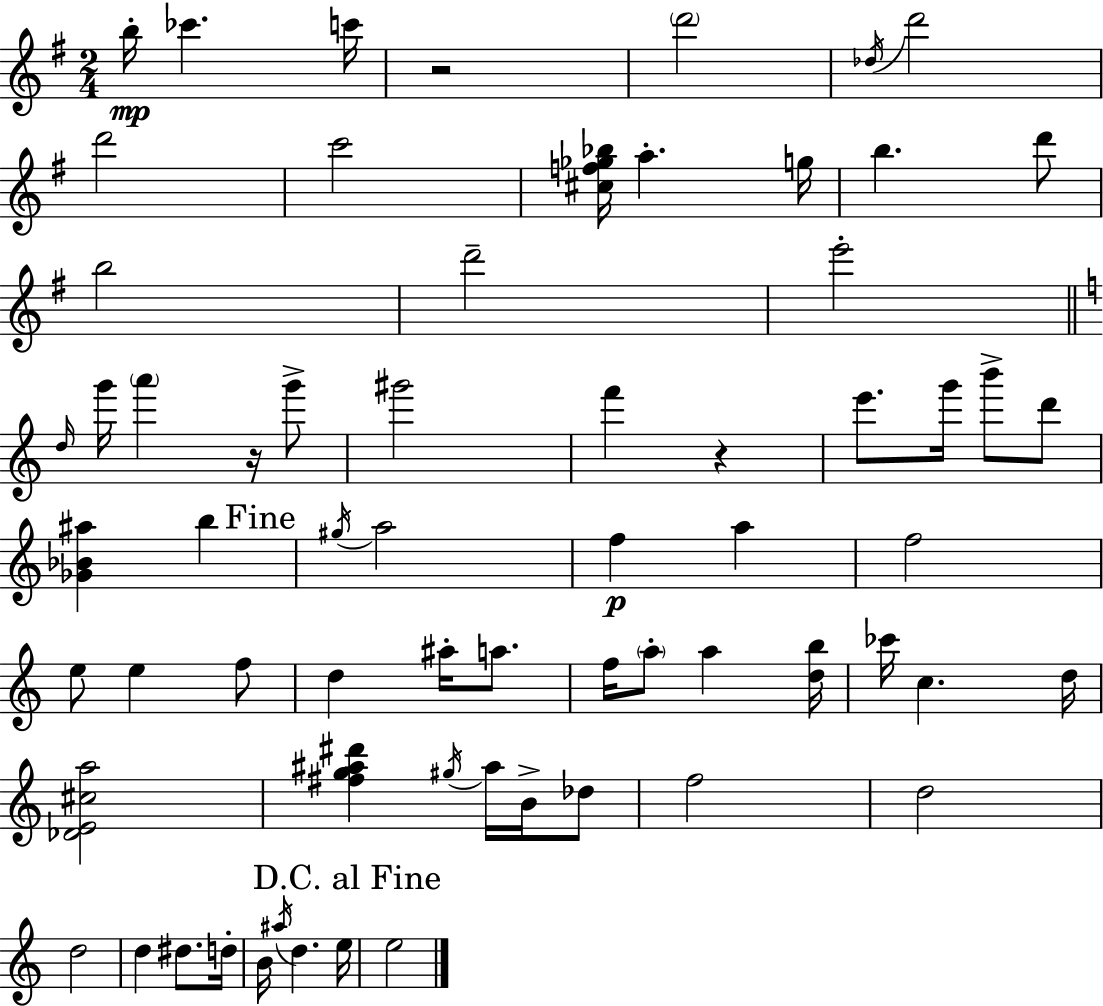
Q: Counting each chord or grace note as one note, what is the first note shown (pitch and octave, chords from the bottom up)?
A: B5